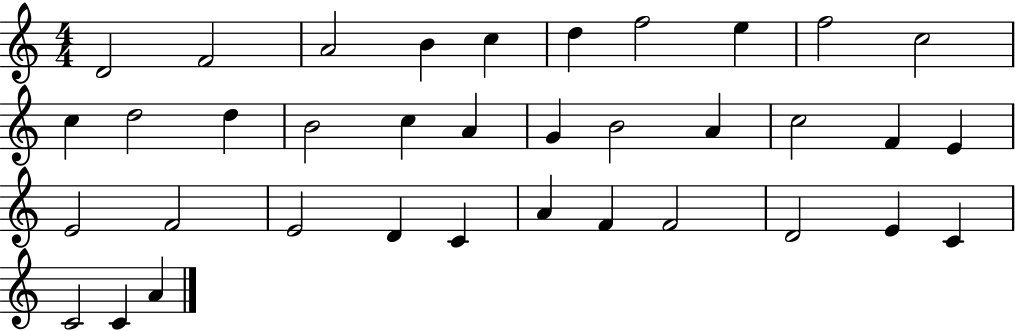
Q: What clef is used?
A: treble